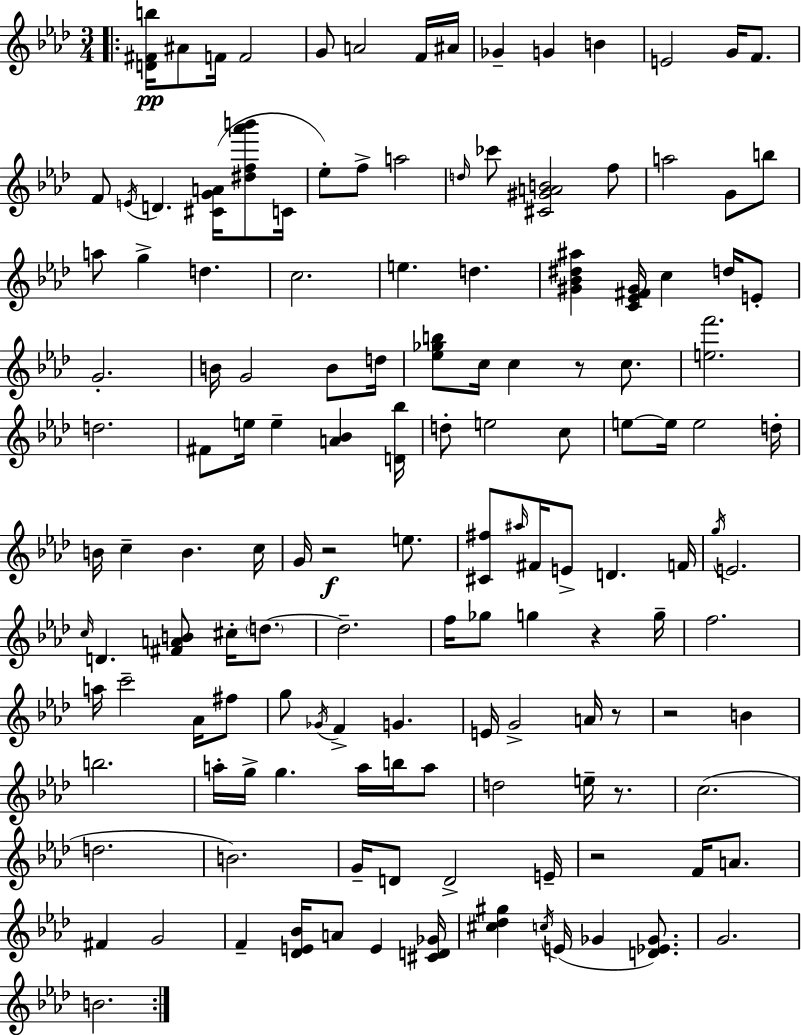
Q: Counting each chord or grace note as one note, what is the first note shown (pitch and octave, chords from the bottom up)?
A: [D4,F#4,B5]